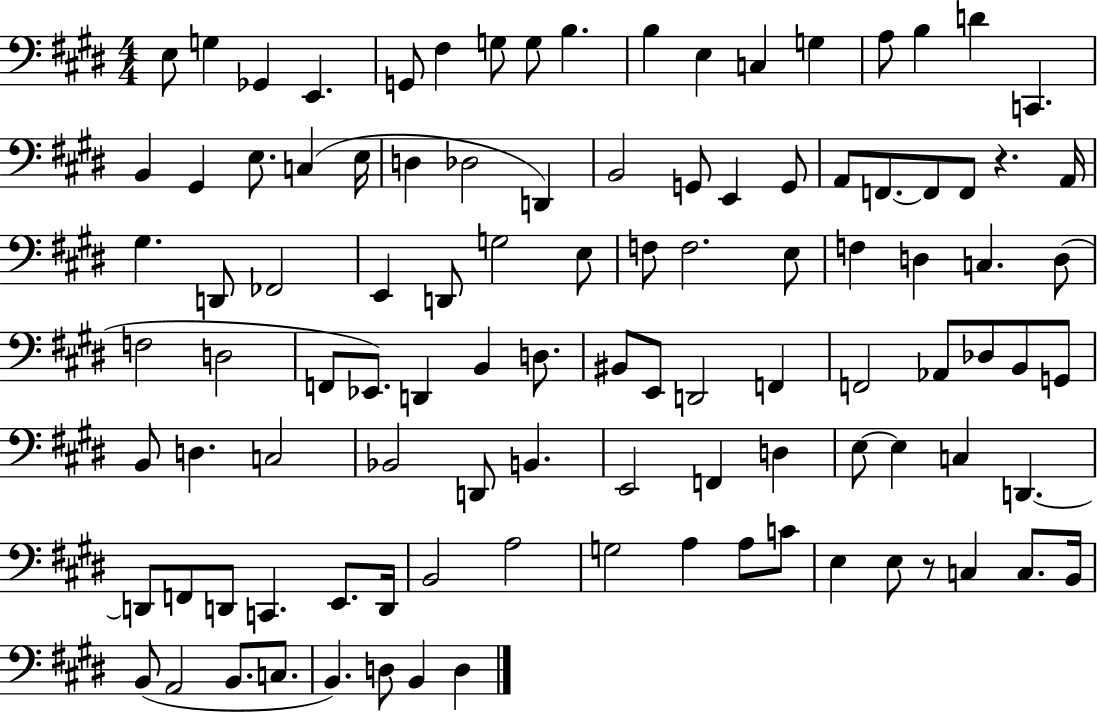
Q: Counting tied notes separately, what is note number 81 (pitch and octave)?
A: C2